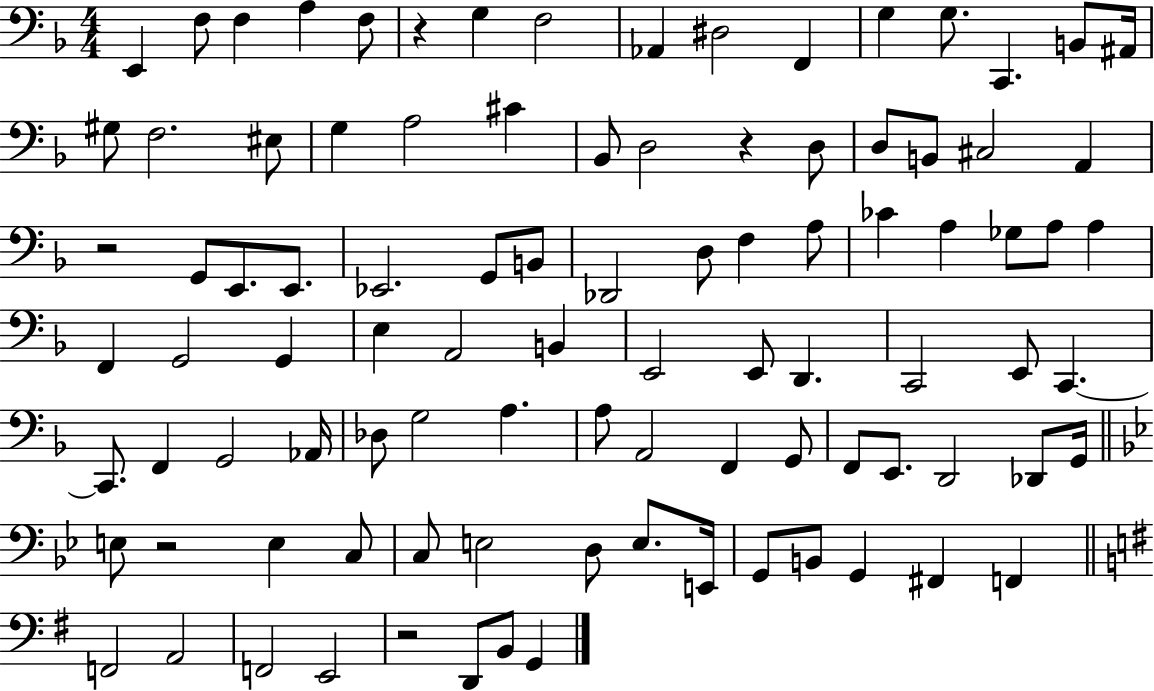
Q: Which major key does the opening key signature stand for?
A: F major